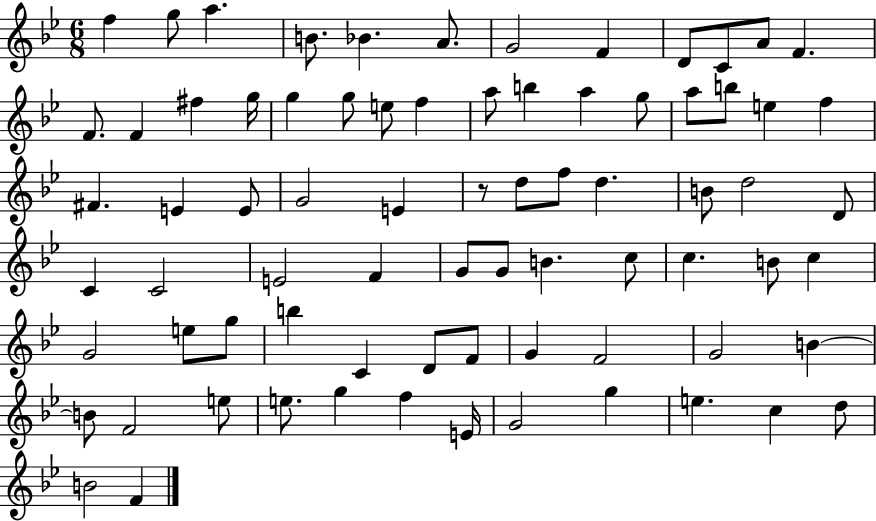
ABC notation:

X:1
T:
M:6/8
L:1/8
K:Bb
f2 g a3 | =B3/2 _B3 A3/2 | G4 F2 | D C A F3 |
F3/2 F2 ^f2 g/2 | g2 g =e f2 | a =b2 a2 g | a =b =e2 f2 |
^F3 =E2 =E | G4 =E2 | z d f d3 | =B d4 D |
C2 C4 | =E4 F2 | G G =B3 c | c3 =B c2 |
G4 =e g | =b2 C2 D F | G2 F4 | G4 =B2- |
=B F4 =e | =e3/2 g2 f2 =E/2 | G4 g2 | =e3 c2 d |
=B4 F2 |]